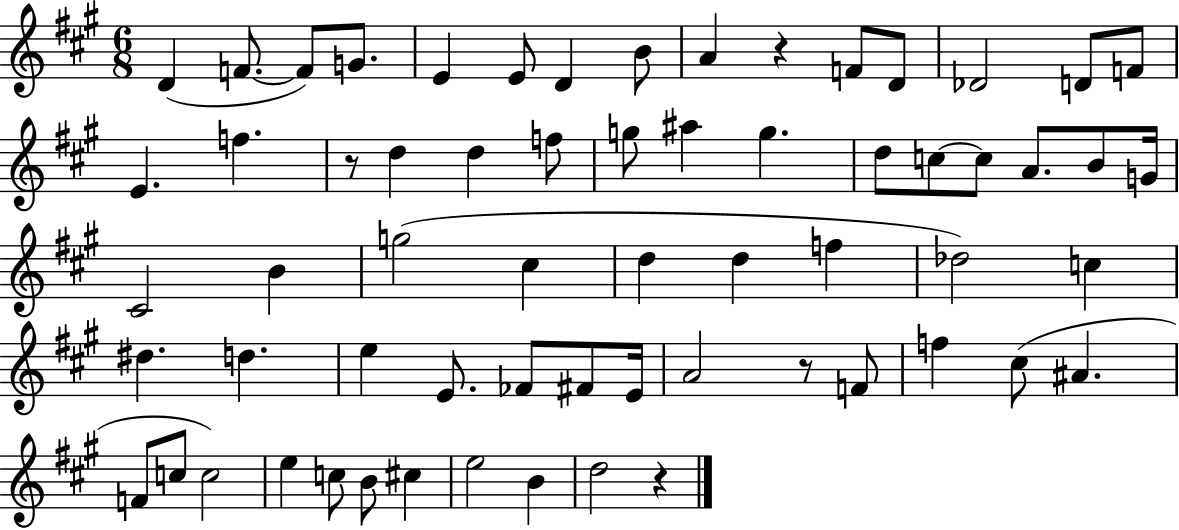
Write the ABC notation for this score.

X:1
T:
M:6/8
L:1/8
K:A
(D2 =F3/2- =F) =G3/2 | E2 E D2 B | A2 z2 =F D | _D4 =D =F |
E3 =f3 | z d2 d2 =f | =g ^a2 =g3 | d =c- =c A3/2 B =G/2 |
C4 B2 | (=g4 c2 | d2 d2 =f2 | _d4) =c2 |
^d3 =d3 | e2 E3/2 _F ^F E/2 | A4 z =F | =f2 (c ^A3 |
=F =c =c4) | e2 =c B ^c2 | e4 B2 | d4 z2 |]